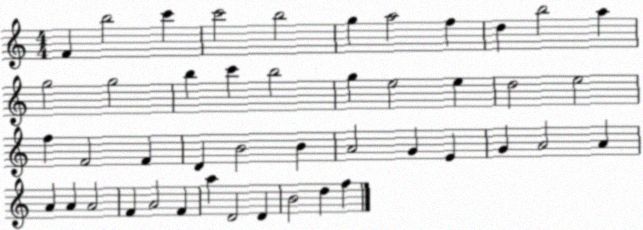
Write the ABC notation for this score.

X:1
T:
M:4/4
L:1/8
K:C
F2 b4 c'2 | c'4 b4 | g2 a4 f2 | d2 b4 a2 |
g4 g4 | b2 c'2 b4 | g2 e4 e2 | d4 e4 |
f2 F4 F2 | D2 B4 B2 | A4 G2 E2 | G2 A4 A2 |
A2 A2 A4 | F2 A4 F2 | a2 D4 D2 | B4 d2 f2 |]